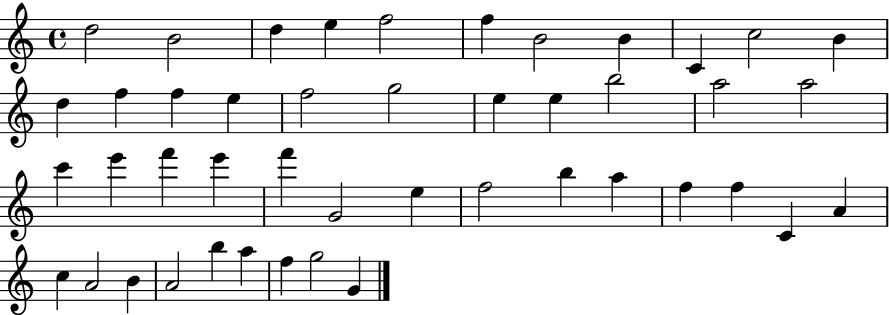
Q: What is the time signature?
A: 4/4